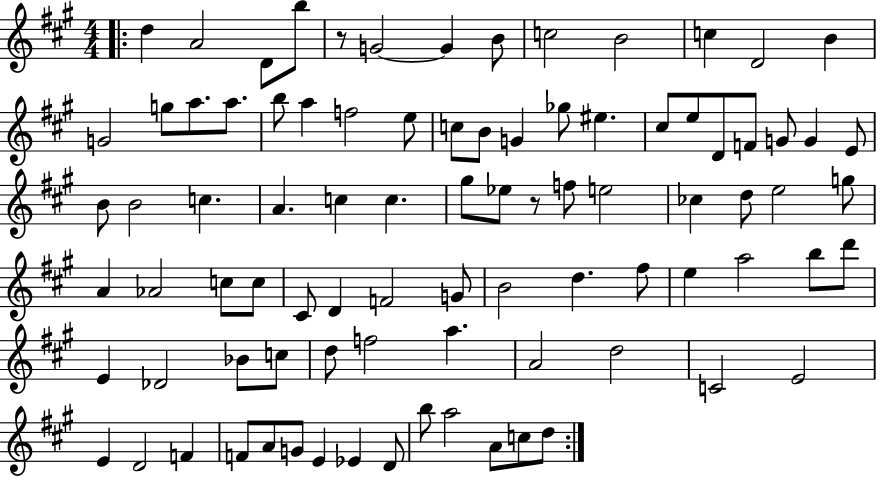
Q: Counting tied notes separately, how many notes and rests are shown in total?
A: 88